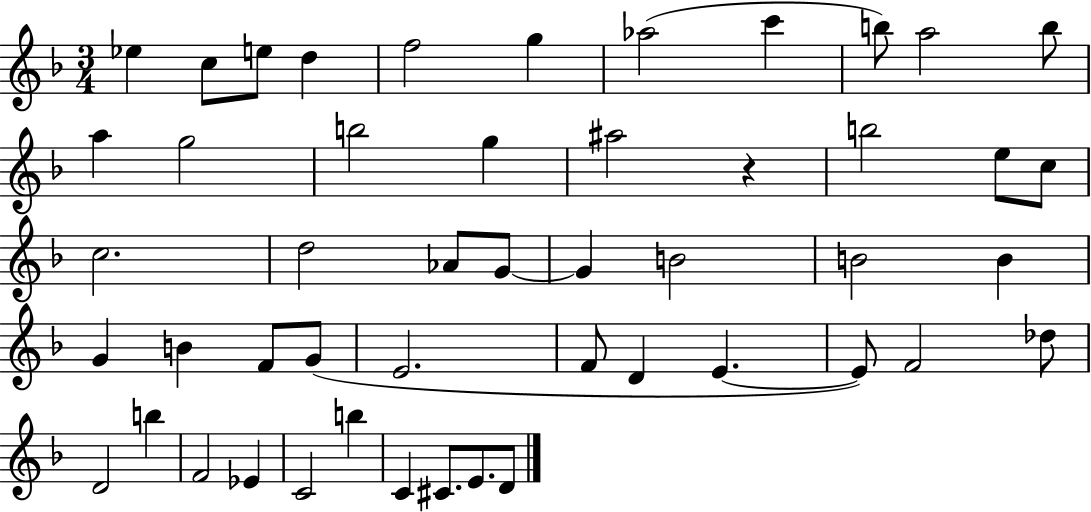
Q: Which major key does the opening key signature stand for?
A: F major